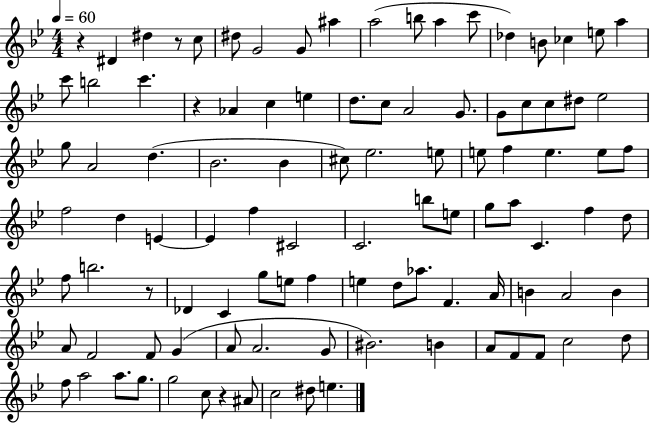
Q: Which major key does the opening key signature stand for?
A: Bb major